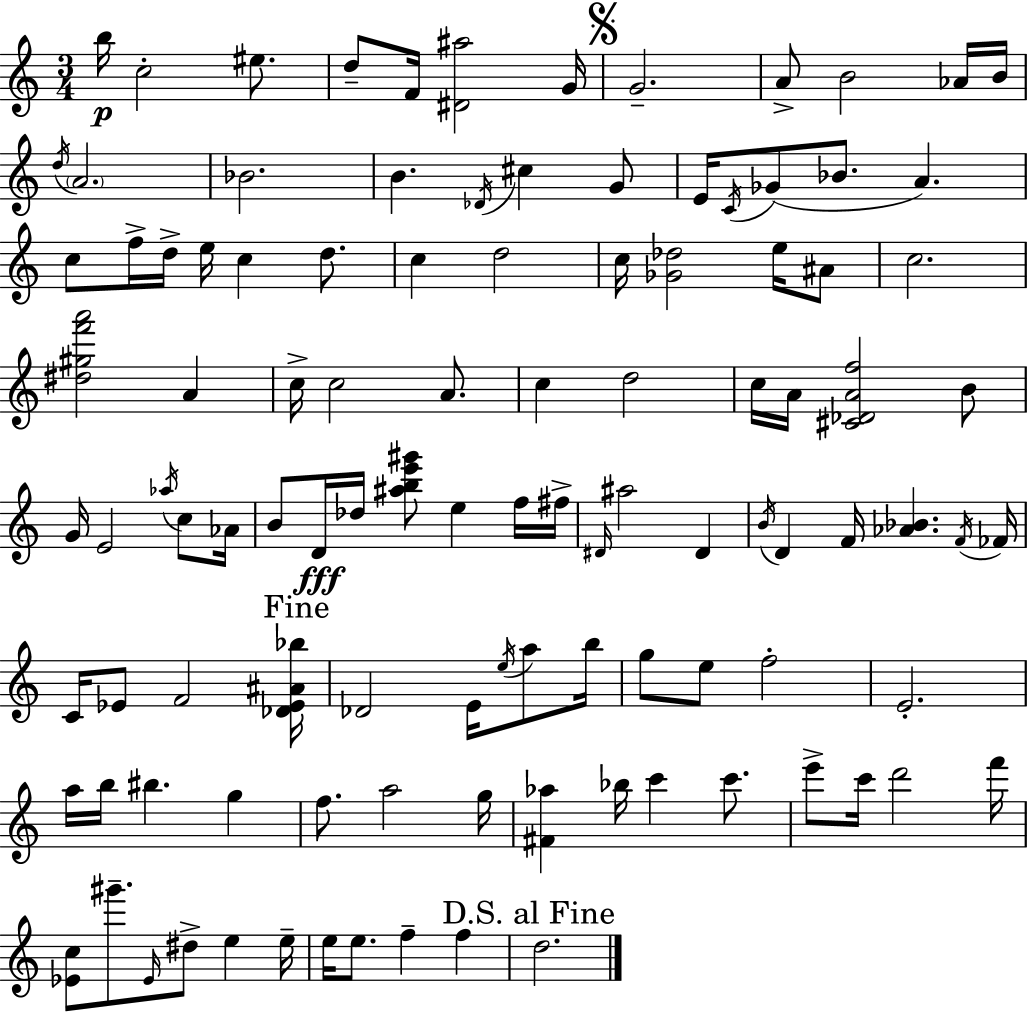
{
  \clef treble
  \numericTimeSignature
  \time 3/4
  \key c \major
  b''16\p c''2-. eis''8. | d''8-- f'16 <dis' ais''>2 g'16 | \mark \markup { \musicglyph "scripts.segno" } g'2.-- | a'8-> b'2 aes'16 b'16 | \break \acciaccatura { d''16 } \parenthesize a'2. | bes'2. | b'4. \acciaccatura { des'16 } cis''4 g'8 | e'16 \acciaccatura { c'16 }( ges'8 bes'8. a'4.) | \break c''8 f''16-> d''16-> e''16 c''4 d''8. | c''4 d''2 | c''16 <ges' des''>2 e''16 ais'8 | c''2. | \break <dis'' gis'' f''' a'''>2 a'4 | c''16-> c''2 a'8. | c''4 d''2 | c''16 a'16 <cis' des' a' f''>2 b'8 | \break g'16 e'2 \acciaccatura { aes''16 } c''8 aes'16 | b'8 d'16\fff des''16 <ais'' b'' e''' gis'''>8 e''4 f''16 fis''16-> | \grace { dis'16 } ais''2 dis'4 | \acciaccatura { b'16 } d'4 f'16 <aes' bes'>4. \acciaccatura { f'16 } fes'16 | \break c'16 ees'8 f'2 <des' ees' ais' bes''>16 | \once \override Score.RehearsalMark.break-visibility = #begin-of-line-invisible \once \override Score.RehearsalMark.self-alignment-X = #RIGHT \mark "Fine" des'2 e'16 \acciaccatura { e''16 } a''8 b''16 | g''8 e''8 f''2-. | e'2.-. | \break a''16 b''16 bis''4. g''4 | f''8. a''2 g''16 | <fis' aes''>4 bes''16 c'''4 c'''8. | e'''8-> c'''16 d'''2 f'''16 | \break <ees' c''>8 gis'''8.-- \grace { ees'16 } dis''8-> e''4 e''16-- | e''16 e''8. f''4-- f''4 | d''2. | \once \override Score.RehearsalMark.break-visibility = #begin-of-line-invisible \once \override Score.RehearsalMark.self-alignment-X = #RIGHT \mark "D.S. al Fine" \bar "|."
}